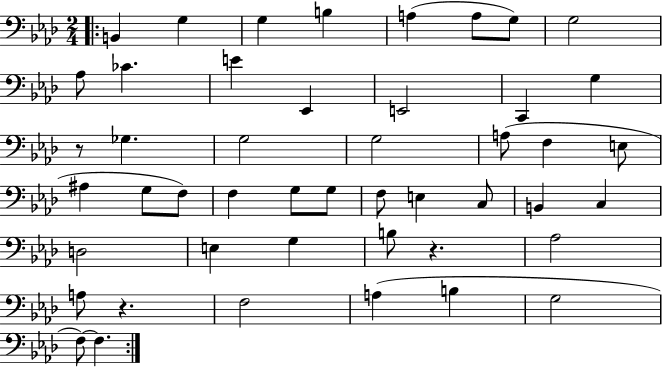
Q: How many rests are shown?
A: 3